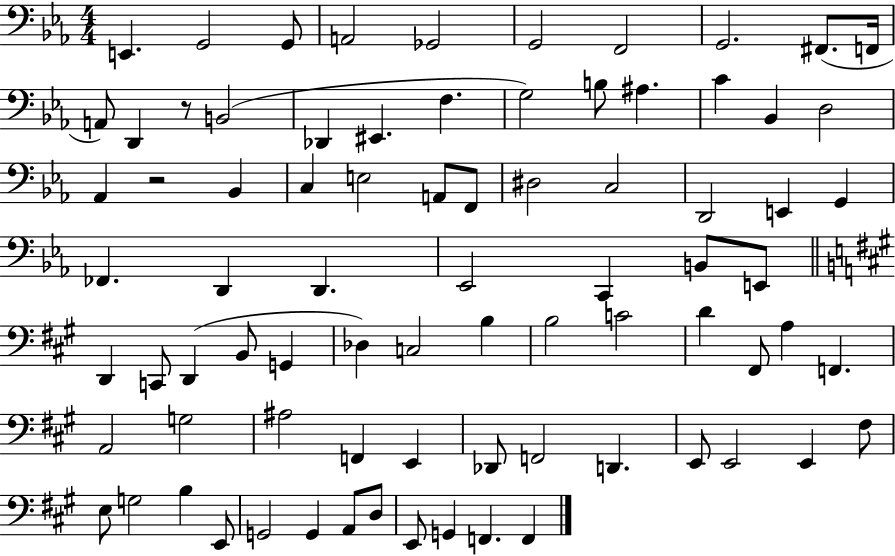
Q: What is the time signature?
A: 4/4